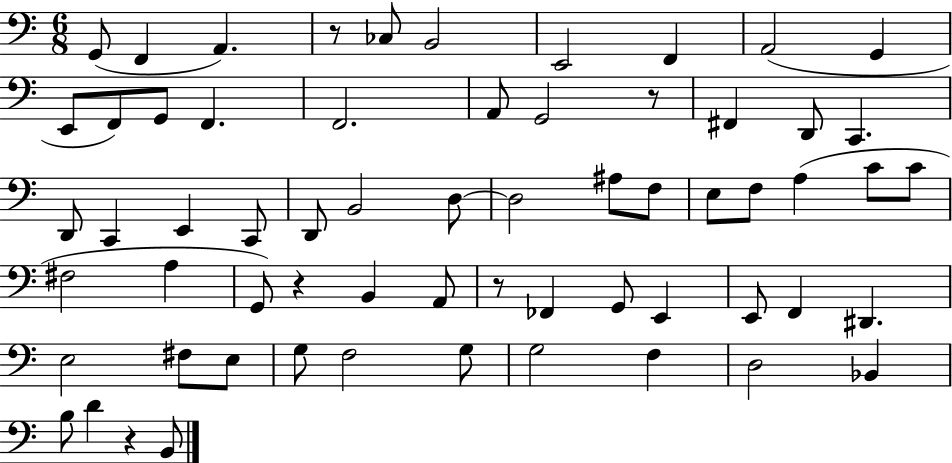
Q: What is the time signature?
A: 6/8